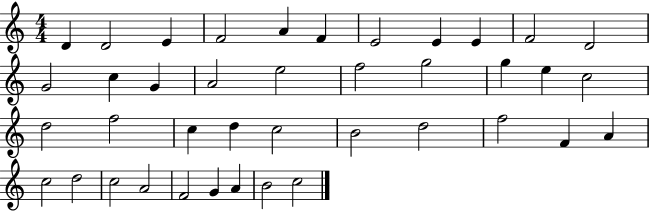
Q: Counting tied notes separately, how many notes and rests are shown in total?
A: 40